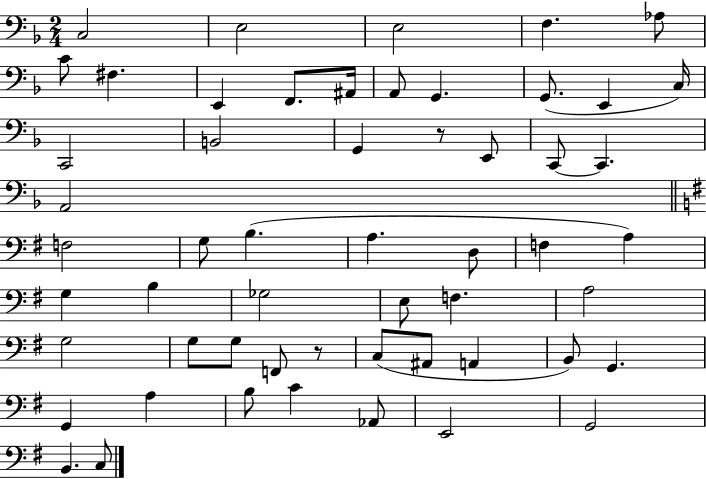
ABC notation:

X:1
T:
M:2/4
L:1/8
K:F clef=bass
C,4 | E,4 | E,4 | F,3 _A, |
C ^F,3 | E,,2 F,,3/2 ^A,,/2 | A,, G,,3 | (G,,3/2 E,,2 C,/2) |
C,,4 | =B,,4 | G,,2 z E,, | C,,- C,,3 |
A,,4 ||
K:Em clef=bass
=F,4 | G, (B,3 | A,3 D, | =F,2 A,2) |
G,2 B,2 | _G,4 | E, =F,3 | A,4 |
G,4 | G, G, =F,, z | (C, ^A,, =A,,2 | B,,) G,,3 |
G,,2 A,2 | B, C2 _A,, | E,,4 | G,,4 |
B,,3 C, |]